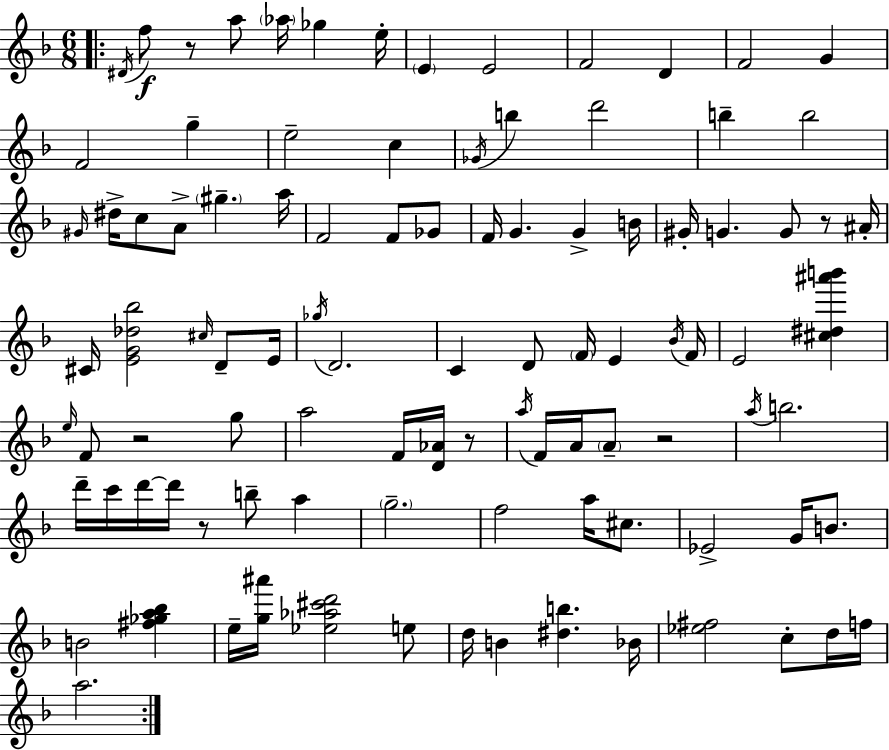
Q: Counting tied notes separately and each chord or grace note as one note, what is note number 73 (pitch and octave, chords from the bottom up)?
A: F5